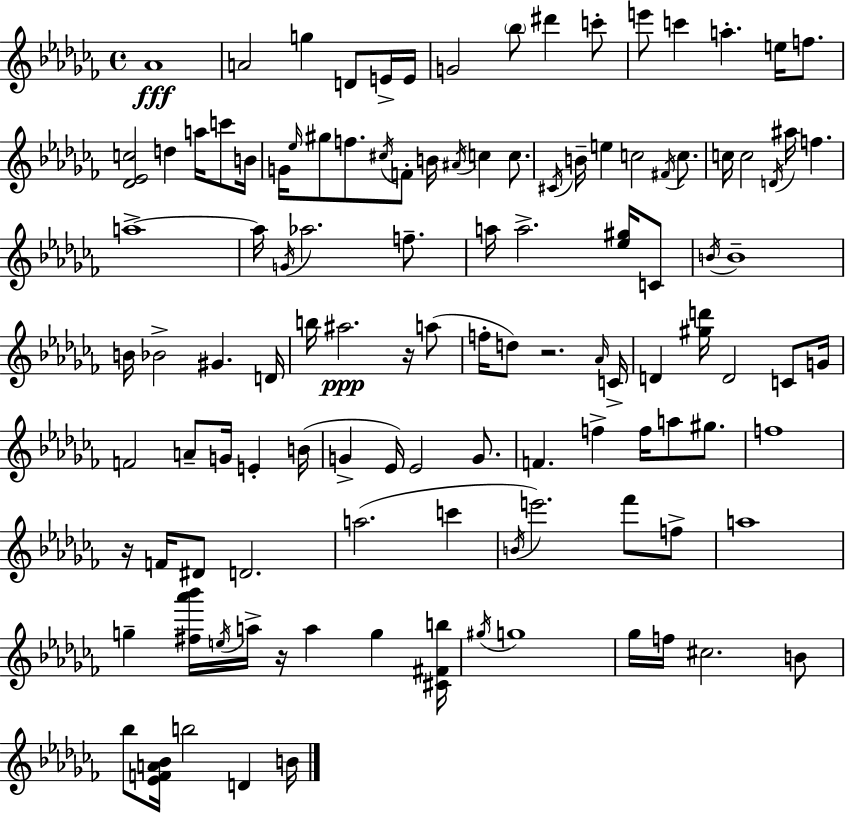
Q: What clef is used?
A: treble